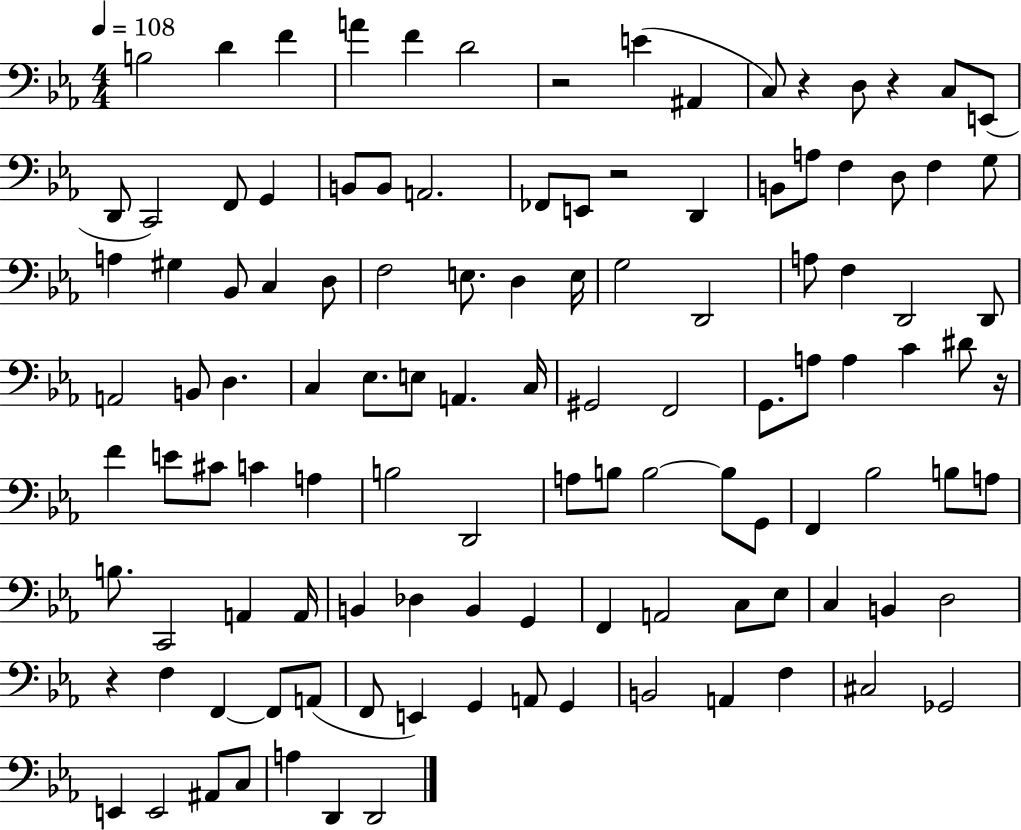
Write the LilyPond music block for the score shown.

{
  \clef bass
  \numericTimeSignature
  \time 4/4
  \key ees \major
  \tempo 4 = 108
  b2 d'4 f'4 | a'4 f'4 d'2 | r2 e'4( ais,4 | c8) r4 d8 r4 c8 e,8( | \break d,8 c,2) f,8 g,4 | b,8 b,8 a,2. | fes,8 e,8 r2 d,4 | b,8 a8 f4 d8 f4 g8 | \break a4 gis4 bes,8 c4 d8 | f2 e8. d4 e16 | g2 d,2 | a8 f4 d,2 d,8 | \break a,2 b,8 d4. | c4 ees8. e8 a,4. c16 | gis,2 f,2 | g,8. a8 a4 c'4 dis'8 r16 | \break f'4 e'8 cis'8 c'4 a4 | b2 d,2 | a8 b8 b2~ b8 g,8 | f,4 bes2 b8 a8 | \break b8. c,2 a,4 a,16 | b,4 des4 b,4 g,4 | f,4 a,2 c8 ees8 | c4 b,4 d2 | \break r4 f4 f,4~ f,8 a,8( | f,8 e,4) g,4 a,8 g,4 | b,2 a,4 f4 | cis2 ges,2 | \break e,4 e,2 ais,8 c8 | a4 d,4 d,2 | \bar "|."
}